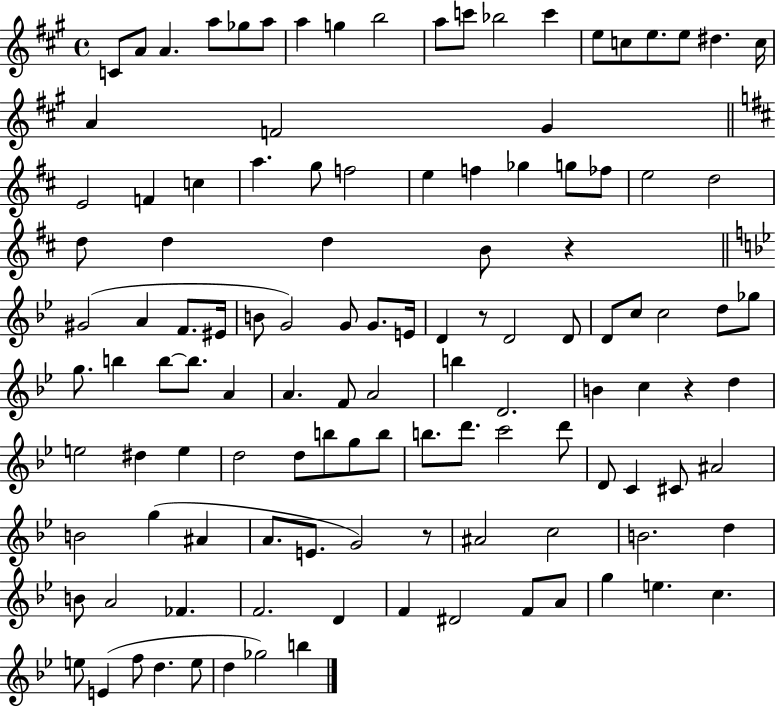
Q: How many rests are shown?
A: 4